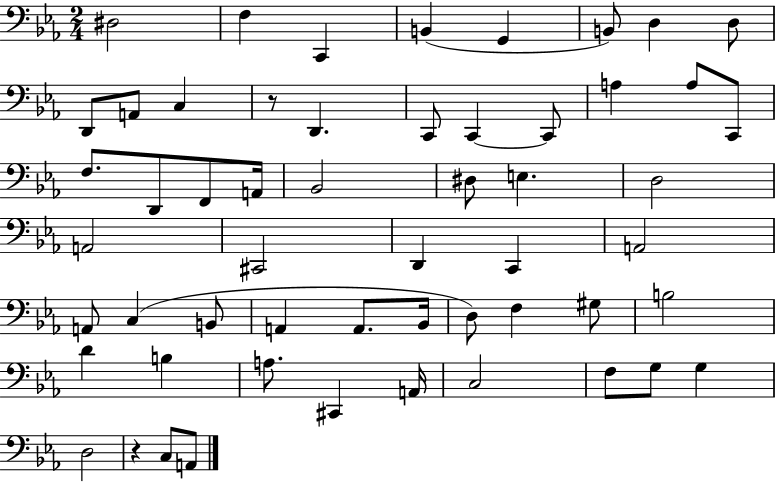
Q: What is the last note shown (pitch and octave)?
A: A2